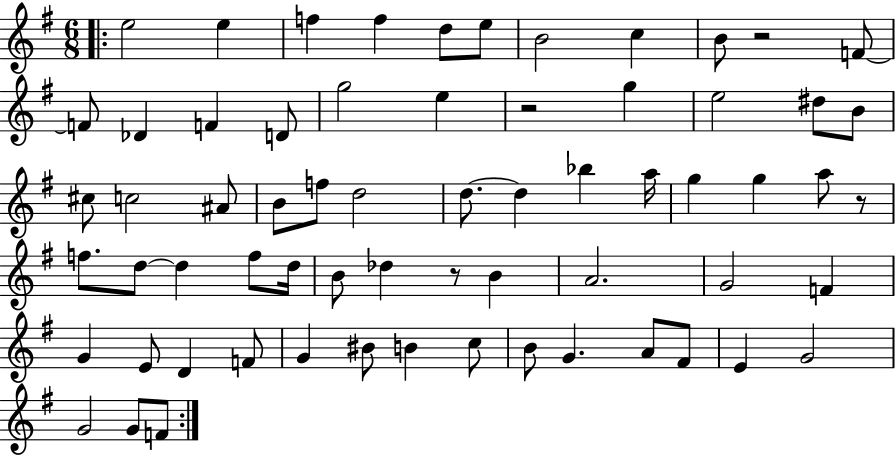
{
  \clef treble
  \numericTimeSignature
  \time 6/8
  \key g \major
  \repeat volta 2 { \bar ".|:" e''2 e''4 | f''4 f''4 d''8 e''8 | b'2 c''4 | b'8 r2 f'8~ | \break f'8 des'4 f'4 d'8 | g''2 e''4 | r2 g''4 | e''2 dis''8 b'8 | \break cis''8 c''2 ais'8 | b'8 f''8 d''2 | d''8.~ d''4 bes''4 a''16 | g''4 g''4 a''8 r8 | \break f''8. d''8~ d''4 f''8 d''16 | b'8 des''4 r8 b'4 | a'2. | g'2 f'4 | \break g'4 e'8 d'4 f'8 | g'4 bis'8 b'4 c''8 | b'8 g'4. a'8 fis'8 | e'4 g'2 | \break g'2 g'8 f'8 | }
}